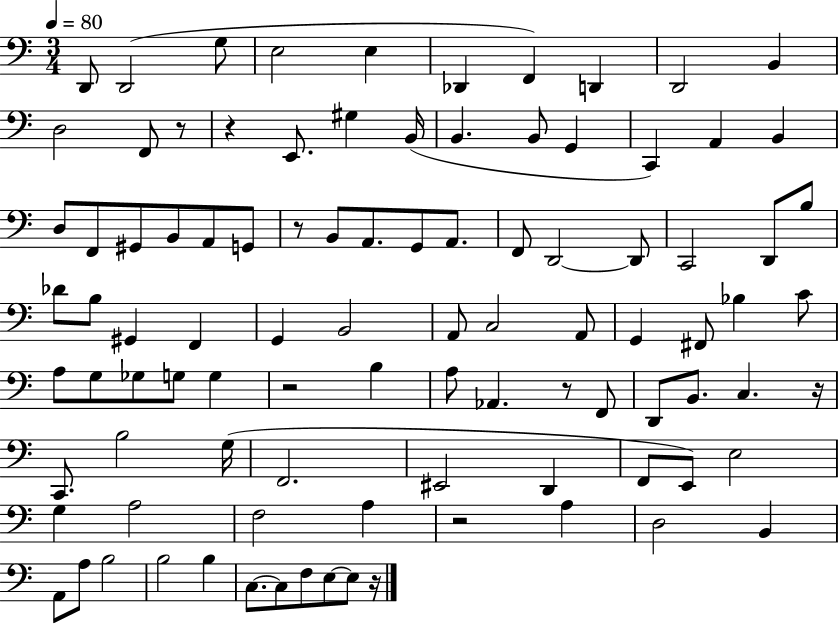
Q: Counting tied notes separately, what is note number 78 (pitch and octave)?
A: B2